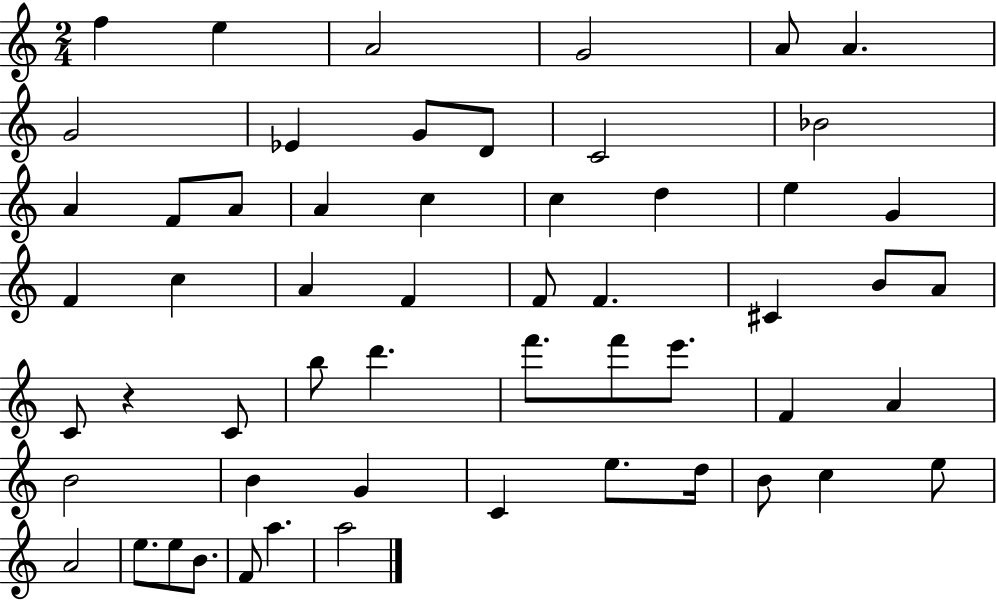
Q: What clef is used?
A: treble